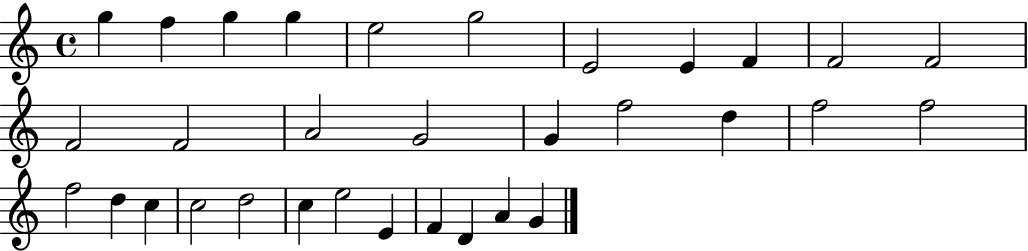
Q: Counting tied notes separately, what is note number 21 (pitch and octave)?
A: F5